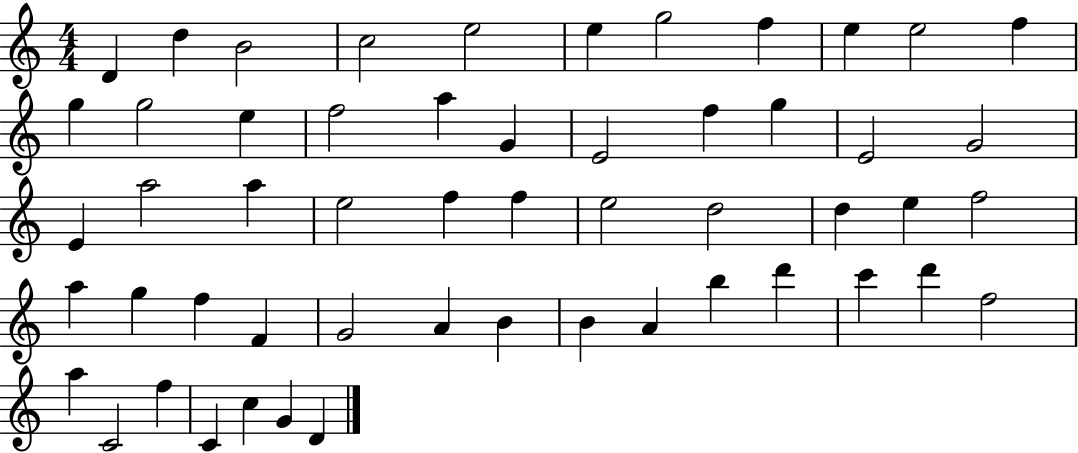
D4/q D5/q B4/h C5/h E5/h E5/q G5/h F5/q E5/q E5/h F5/q G5/q G5/h E5/q F5/h A5/q G4/q E4/h F5/q G5/q E4/h G4/h E4/q A5/h A5/q E5/h F5/q F5/q E5/h D5/h D5/q E5/q F5/h A5/q G5/q F5/q F4/q G4/h A4/q B4/q B4/q A4/q B5/q D6/q C6/q D6/q F5/h A5/q C4/h F5/q C4/q C5/q G4/q D4/q